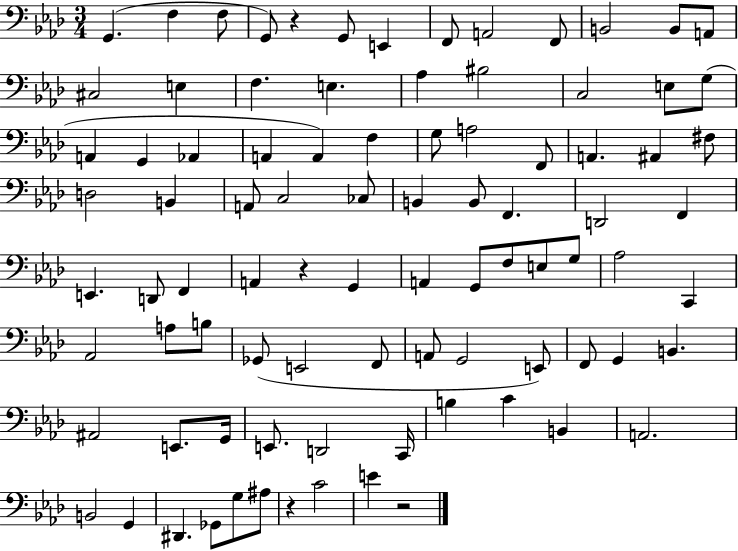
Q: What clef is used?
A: bass